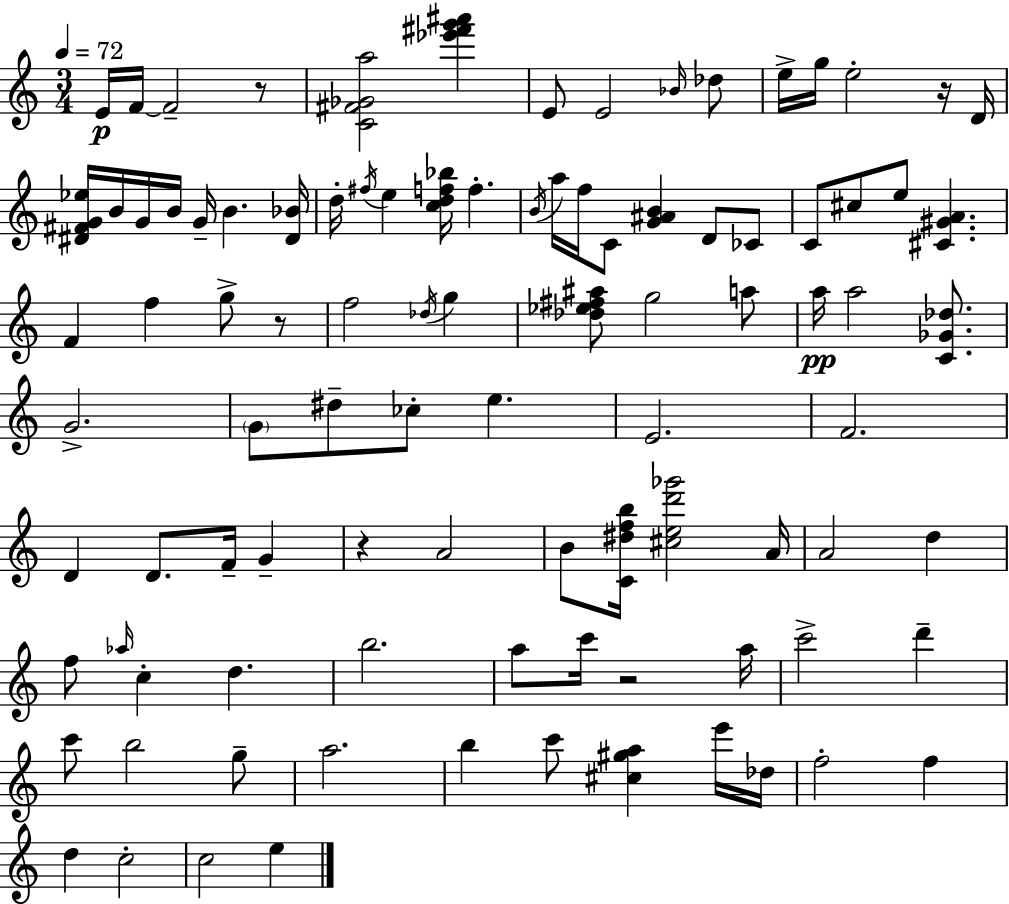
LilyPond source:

{
  \clef treble
  \numericTimeSignature
  \time 3/4
  \key a \minor
  \tempo 4 = 72
  e'16\p f'16~ f'2-- r8 | <c' fis' ges' a''>2 <ees''' fis''' g''' ais'''>4 | e'8 e'2 \grace { bes'16 } des''8 | e''16-> g''16 e''2-. r16 d'16 | \break <dis' fis' g' ees''>16 b'16 g'16 b'16 g'16-- b'4. <dis' bes'>16 | d''16-. \acciaccatura { fis''16 } e''4 <c'' d'' f'' bes''>16 f''4.-. | \acciaccatura { b'16 } a''16 f''16 c'8 <g' ais' b'>4 d'8 ces'8 | c'8 cis''8 e''8 <cis' gis' a'>4. | \break f'4 f''4 g''8-> r8 | f''2 \acciaccatura { des''16 } g''4 | <des'' ees'' fis'' ais''>8 g''2 a''8 | a''16\pp a''2 <c' ges' des''>8. | \break g'2.-> | \parenthesize g'8 dis''8-- ces''8-. e''4. | e'2. | f'2. | \break d'4 d'8. f'16-- g'4-- | r4 a'2 | b'8 <c' dis'' f'' b''>16 <cis'' e'' d''' ges'''>2 a'16 | a'2 d''4 | \break f''8 \grace { aes''16 } c''4-. d''4. | b''2. | a''8 c'''16 r2 a''16 | c'''2-> d'''4-- | \break c'''8 b''2 g''8-- | a''2. | b''4 c'''8 <cis'' gis'' a''>4 e'''16 des''16 | f''2-. f''4 | \break d''4 c''2-. | c''2 e''4 | \bar "|."
}